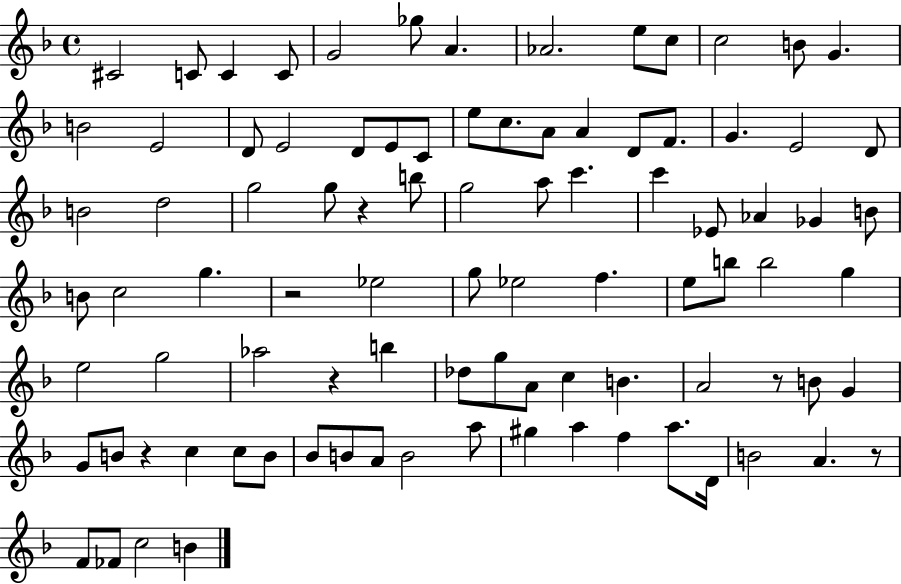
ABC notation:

X:1
T:
M:C
L:1/8
K:F
^C4 =C =C2 =C | G4 _g A3 | _A6 e c | c4 =B G3 |
=B4 E4 | D E4 D E C | e c3/2 A A2 D F3/2 | G3 E4 D |
=B4 d4 | g4 g z2 =b | g4 a c'3 | c'2 _E _A2 _G2 =B |
=B c4 g3 | z4 _e4 | g _e4 f3 | e =b =b4 g2 |
e4 g4 | _a4 z2 =b2 | _d g A c2 =B3 | A4 z =B G2 |
G =B z2 c2 c =B | B =B A =B4 a | ^g2 a2 f2 a3/2 D/2 | =B4 A3 z |
F _F c4 =B2 |]